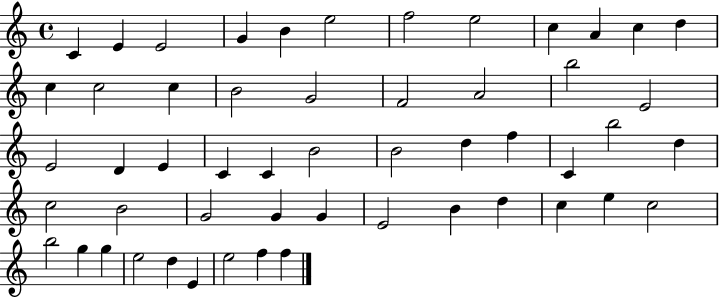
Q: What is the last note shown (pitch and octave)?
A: F5